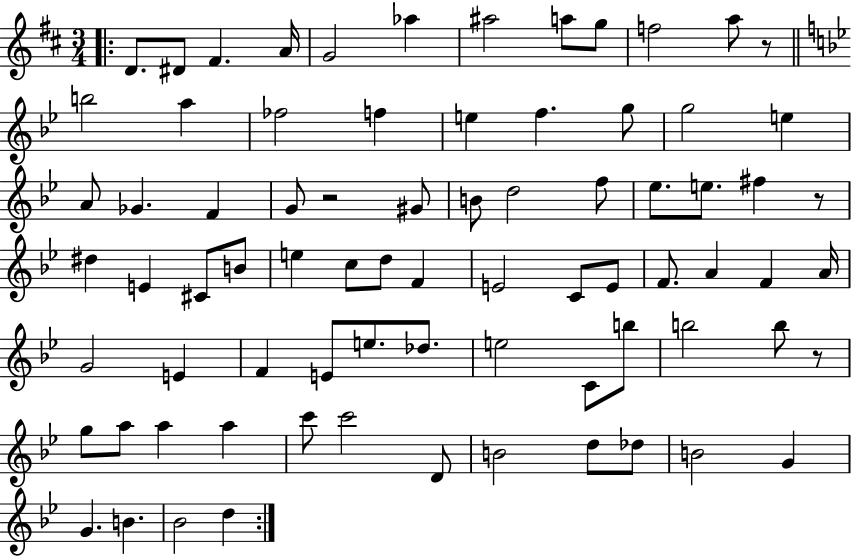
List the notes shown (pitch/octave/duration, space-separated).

D4/e. D#4/e F#4/q. A4/s G4/h Ab5/q A#5/h A5/e G5/e F5/h A5/e R/e B5/h A5/q Fb5/h F5/q E5/q F5/q. G5/e G5/h E5/q A4/e Gb4/q. F4/q G4/e R/h G#4/e B4/e D5/h F5/e Eb5/e. E5/e. F#5/q R/e D#5/q E4/q C#4/e B4/e E5/q C5/e D5/e F4/q E4/h C4/e E4/e F4/e. A4/q F4/q A4/s G4/h E4/q F4/q E4/e E5/e. Db5/e. E5/h C4/e B5/e B5/h B5/e R/e G5/e A5/e A5/q A5/q C6/e C6/h D4/e B4/h D5/e Db5/e B4/h G4/q G4/q. B4/q. Bb4/h D5/q